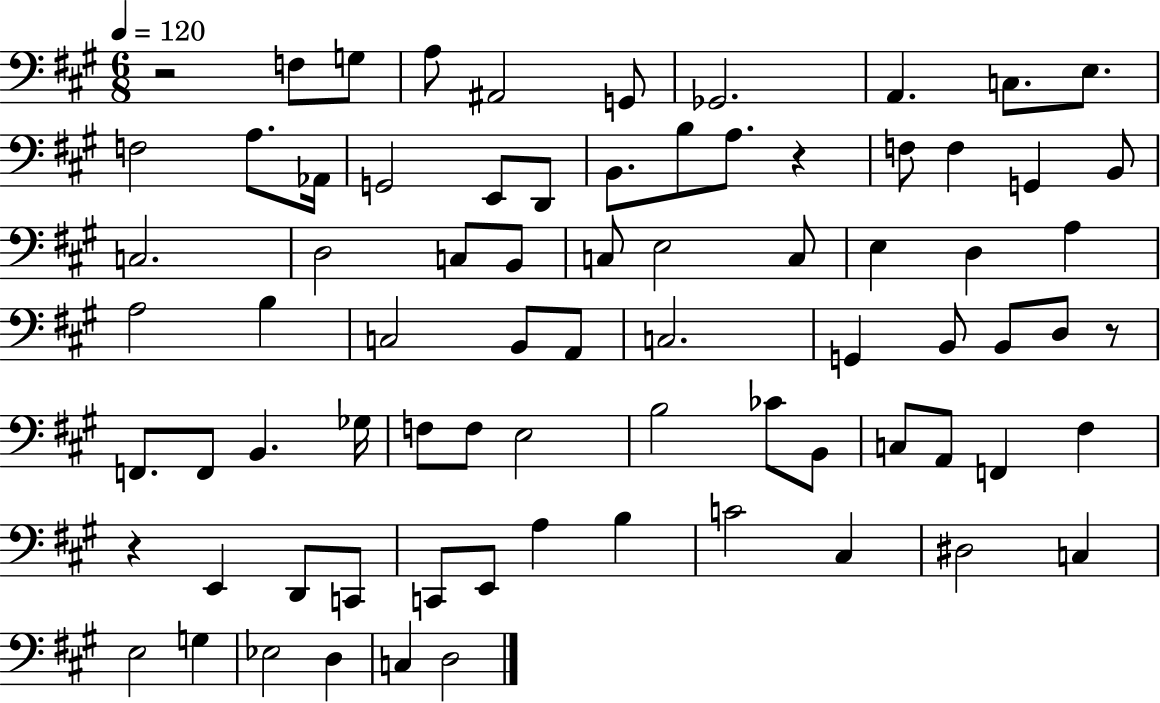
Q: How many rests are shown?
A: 4